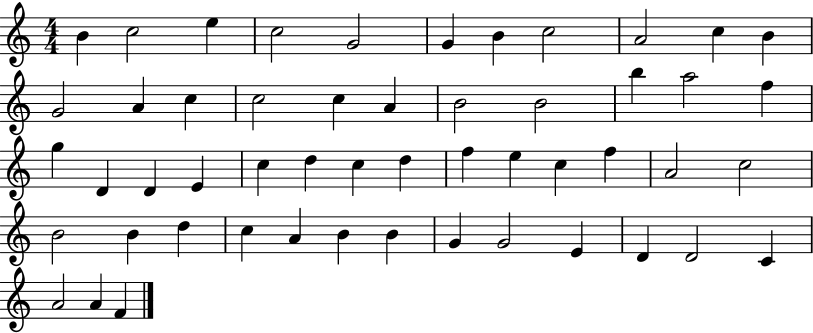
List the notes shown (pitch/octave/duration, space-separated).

B4/q C5/h E5/q C5/h G4/h G4/q B4/q C5/h A4/h C5/q B4/q G4/h A4/q C5/q C5/h C5/q A4/q B4/h B4/h B5/q A5/h F5/q G5/q D4/q D4/q E4/q C5/q D5/q C5/q D5/q F5/q E5/q C5/q F5/q A4/h C5/h B4/h B4/q D5/q C5/q A4/q B4/q B4/q G4/q G4/h E4/q D4/q D4/h C4/q A4/h A4/q F4/q